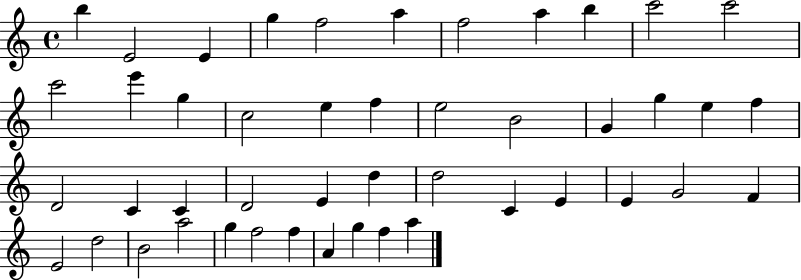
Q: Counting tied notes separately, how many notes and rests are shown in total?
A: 46